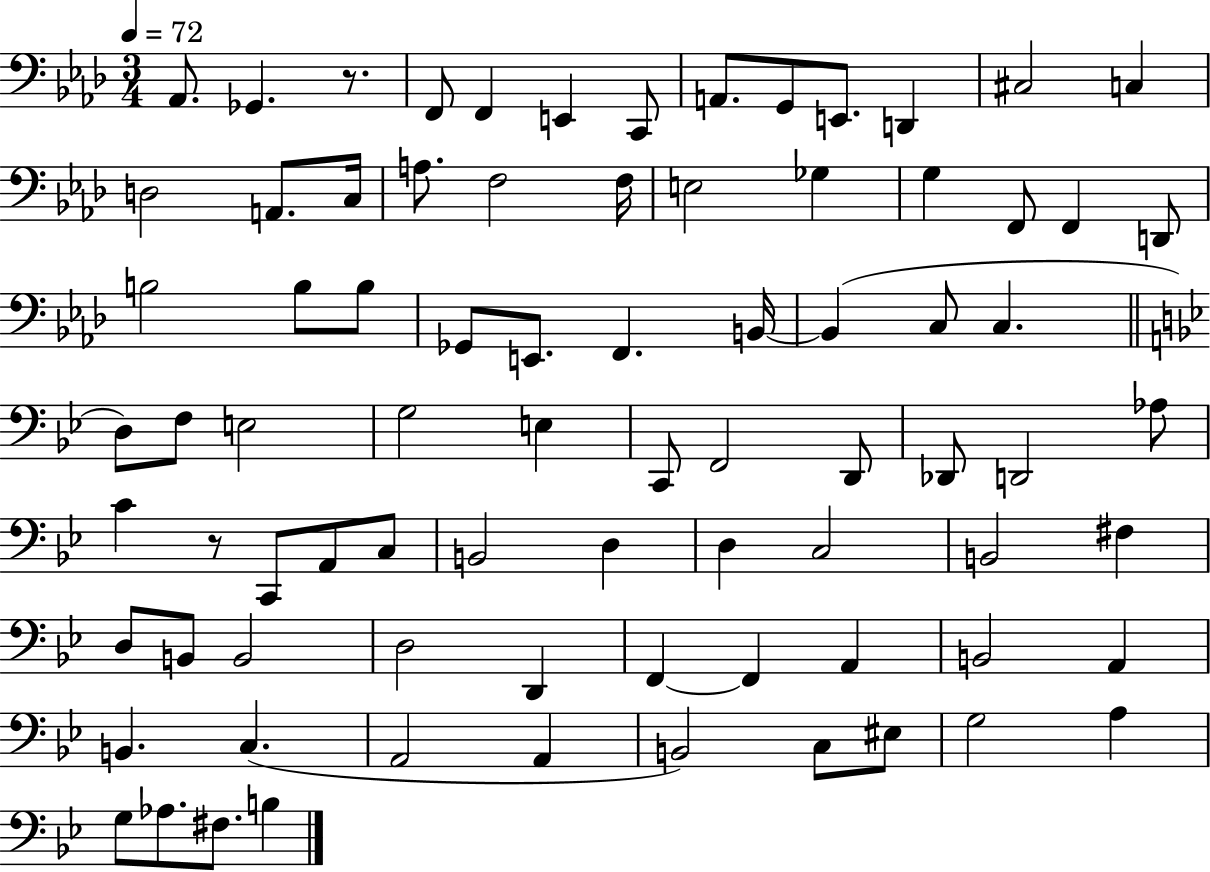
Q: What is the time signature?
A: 3/4